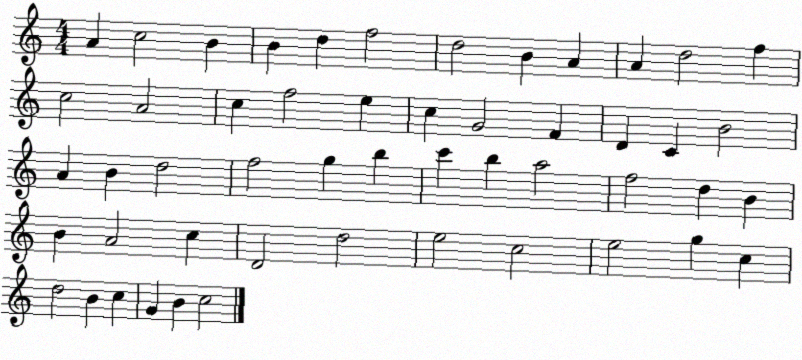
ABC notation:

X:1
T:
M:4/4
L:1/8
K:C
A2 c4 B2 | B2 d2 f4 | d4 B2 A2 | A2 d4 f2 |
c4 A4 | c2 f4 e2 | c2 G4 F2 | D2 C2 B4 |
A2 B2 d4 | f4 g2 b2 | c'2 b2 a4 | f4 d2 B2 |
B2 A4 c2 | D4 d4 | e4 c4 | e4 g2 c2 |
d4 B2 c2 | G2 B2 c4 |]